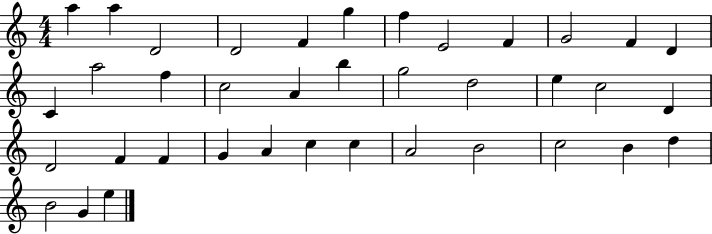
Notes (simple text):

A5/q A5/q D4/h D4/h F4/q G5/q F5/q E4/h F4/q G4/h F4/q D4/q C4/q A5/h F5/q C5/h A4/q B5/q G5/h D5/h E5/q C5/h D4/q D4/h F4/q F4/q G4/q A4/q C5/q C5/q A4/h B4/h C5/h B4/q D5/q B4/h G4/q E5/q